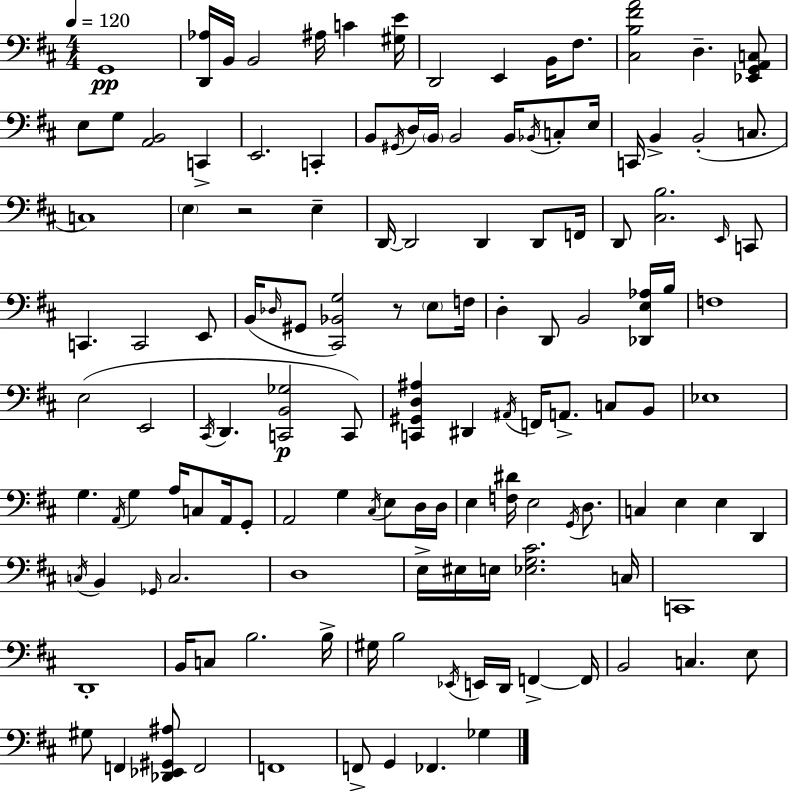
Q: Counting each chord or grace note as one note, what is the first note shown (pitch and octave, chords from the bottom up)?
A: G2